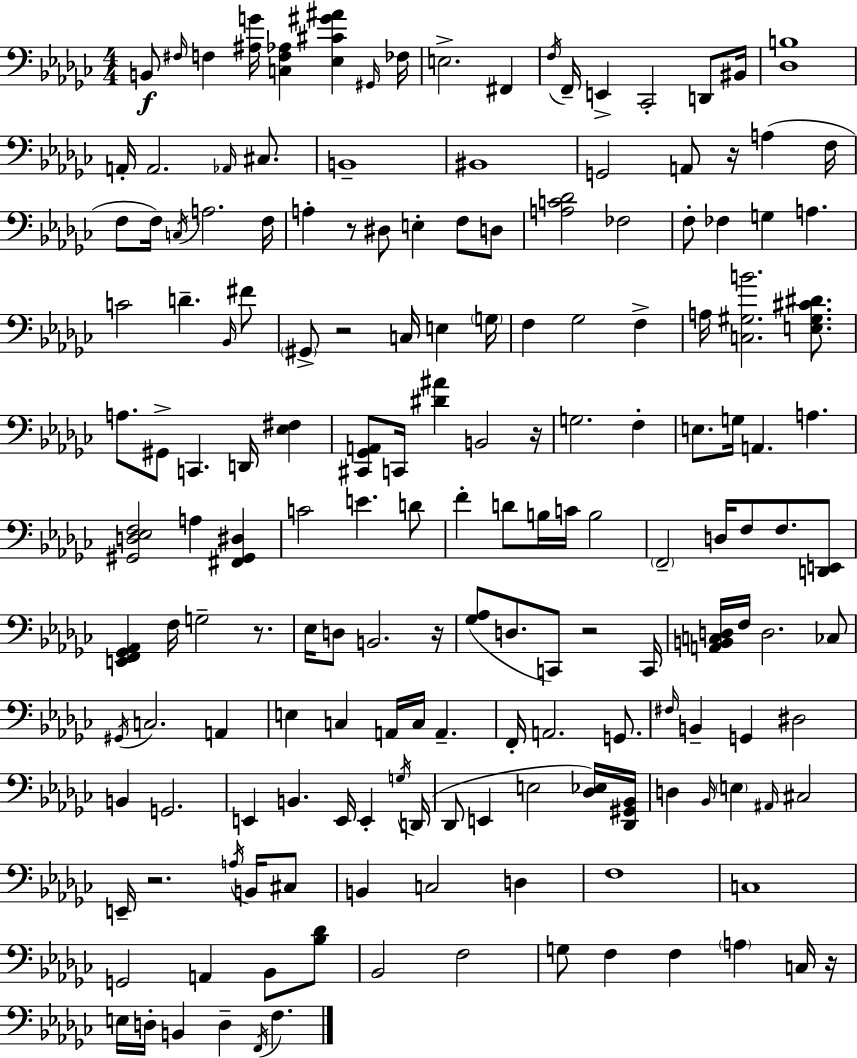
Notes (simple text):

B2/e {F#3/s} F3/q [A#3,G4]/s [C3,F3,Ab3]/q [Eb3,C#4,G#4,A#4]/q {G#2/s} Fb3/s E3/h. F#2/q {F3/s} F2/s E2/q Cb2/h D2/e B#2/s [Db3,B3]/w A2/s A2/h. {Ab2/s} C#3/e. B2/w B#2/w G2/h A2/e R/s A3/q F3/s F3/e F3/s {C3/s} A3/h. F3/s A3/q R/e D#3/e E3/q F3/e D3/e [A3,C4,Db4]/h Fb3/h F3/e Fb3/q G3/q A3/q. C4/h D4/q. {Bb2/s} F#4/e G#2/e R/h C3/s E3/q G3/s F3/q Gb3/h F3/q A3/s [C3,G#3,B4]/h. [E3,G#3,C#4,D#4]/e. A3/e. G#2/e C2/q. D2/s [Eb3,F#3]/q [C#2,Gb2,A2]/e C2/s [D#4,A#4]/q B2/h R/s G3/h. F3/q E3/e. G3/s A2/q. A3/q. [G#2,D3,Eb3,F3]/h A3/q [F#2,G#2,D#3]/q C4/h E4/q. D4/e F4/q D4/e B3/s C4/s B3/h F2/h D3/s F3/e F3/e. [D2,E2]/e [E2,F2,Gb2,Ab2]/q F3/s G3/h R/e. Eb3/s D3/e B2/h. R/s [Gb3,Ab3]/e D3/e. C2/e R/h C2/s [A2,B2,C3,D3]/s F3/s D3/h. Cb3/e {G#2/s} C3/h. A2/q E3/q C3/q A2/s C3/s A2/q. F2/s A2/h. G2/e. {F#3/s} B2/q G2/q D#3/h B2/q G2/h. E2/q B2/q. E2/s E2/q {G3/s} D2/s Db2/e E2/q E3/h [Db3,Eb3]/s [Db2,G#2,Bb2]/s D3/q {Bb2/s} E3/q {A#2/s} C#3/h E2/s R/h. {A3/s} B2/s C#3/e B2/q C3/h D3/q F3/w C3/w G2/h A2/q Bb2/e [Bb3,Db4]/e Bb2/h F3/h G3/e F3/q F3/q A3/q C3/s R/s E3/s D3/s B2/q D3/q {F2/s} F3/q.